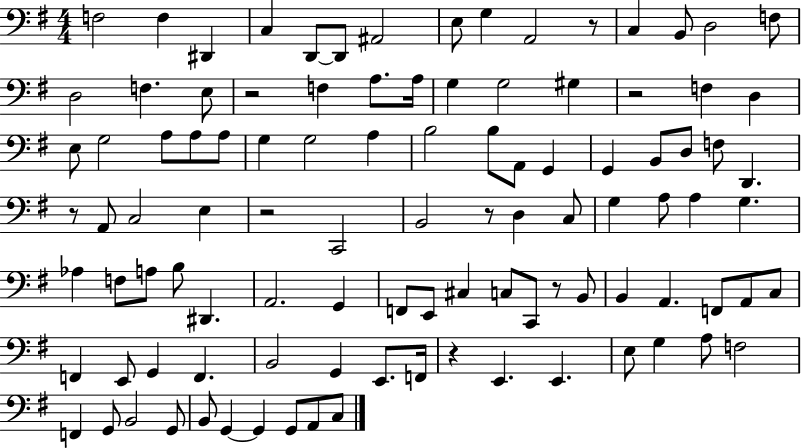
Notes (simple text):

F3/h F3/q D#2/q C3/q D2/e D2/e A#2/h E3/e G3/q A2/h R/e C3/q B2/e D3/h F3/e D3/h F3/q. E3/e R/h F3/q A3/e. A3/s G3/q G3/h G#3/q R/h F3/q D3/q E3/e G3/h A3/e A3/e A3/e G3/q G3/h A3/q B3/h B3/e A2/e G2/q G2/q B2/e D3/e F3/e D2/q. R/e A2/e C3/h E3/q R/h C2/h B2/h R/e D3/q C3/e G3/q A3/e A3/q G3/q. Ab3/q F3/e A3/e B3/e D#2/q. A2/h. G2/q F2/e E2/e C#3/q C3/e C2/e R/e B2/e B2/q A2/q. F2/e A2/e C3/e F2/q E2/e G2/q F2/q. B2/h G2/q E2/e. F2/s R/q E2/q. E2/q. E3/e G3/q A3/e F3/h F2/q G2/e B2/h G2/e B2/e G2/q G2/q G2/e A2/e C3/e